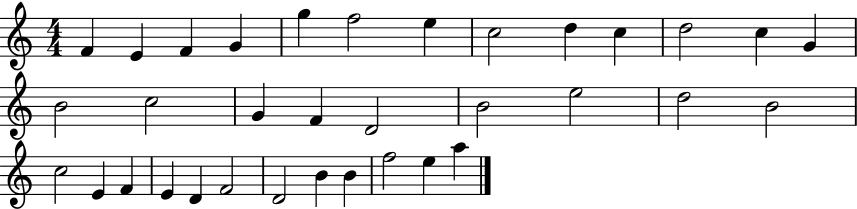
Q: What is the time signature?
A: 4/4